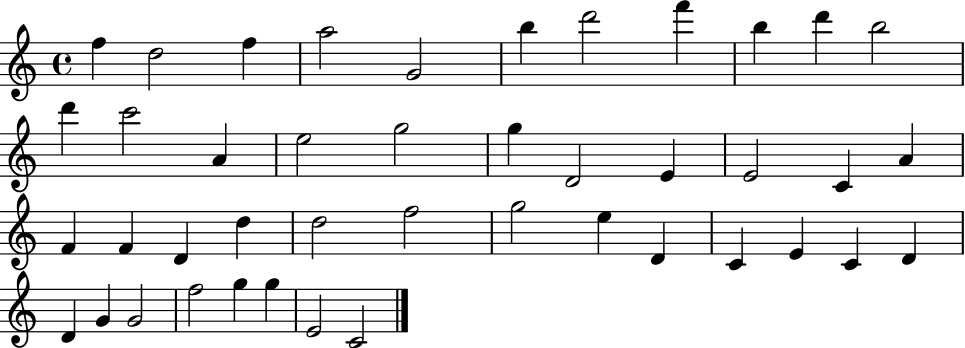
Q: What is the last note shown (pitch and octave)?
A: C4